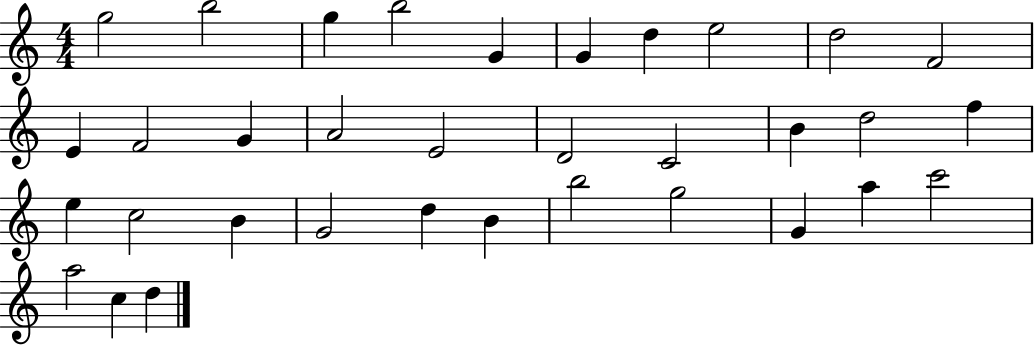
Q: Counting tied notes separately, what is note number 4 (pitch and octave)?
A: B5